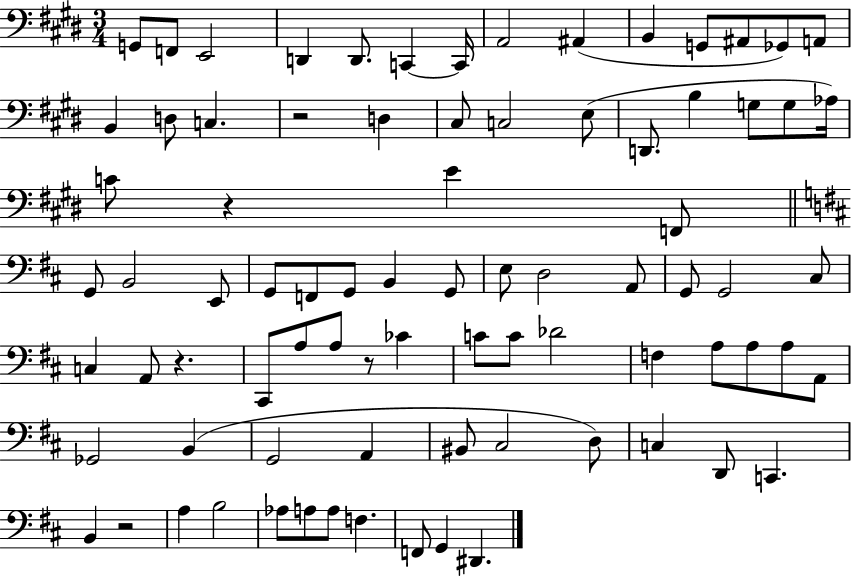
G2/e F2/e E2/h D2/q D2/e. C2/q C2/s A2/h A#2/q B2/q G2/e A#2/e Gb2/e A2/e B2/q D3/e C3/q. R/h D3/q C#3/e C3/h E3/e D2/e. B3/q G3/e G3/e Ab3/s C4/e R/q E4/q F2/e G2/e B2/h E2/e G2/e F2/e G2/e B2/q G2/e E3/e D3/h A2/e G2/e G2/h C#3/e C3/q A2/e R/q. C#2/e A3/e A3/e R/e Cb4/q C4/e C4/e Db4/h F3/q A3/e A3/e A3/e A2/e Gb2/h B2/q G2/h A2/q B#2/e C#3/h D3/e C3/q D2/e C2/q. B2/q R/h A3/q B3/h Ab3/e A3/e A3/e F3/q. F2/e G2/q D#2/q.